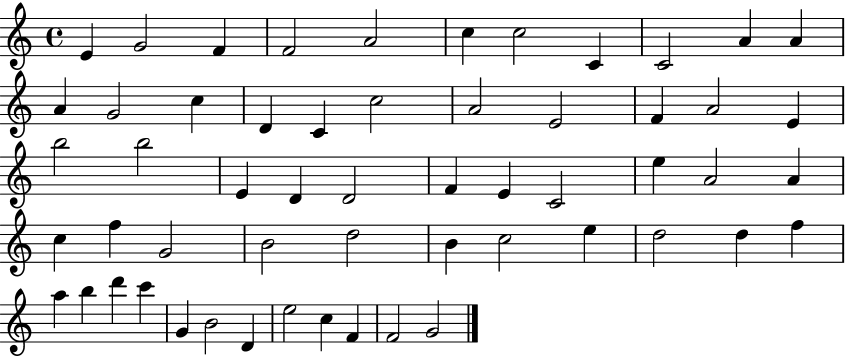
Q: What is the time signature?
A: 4/4